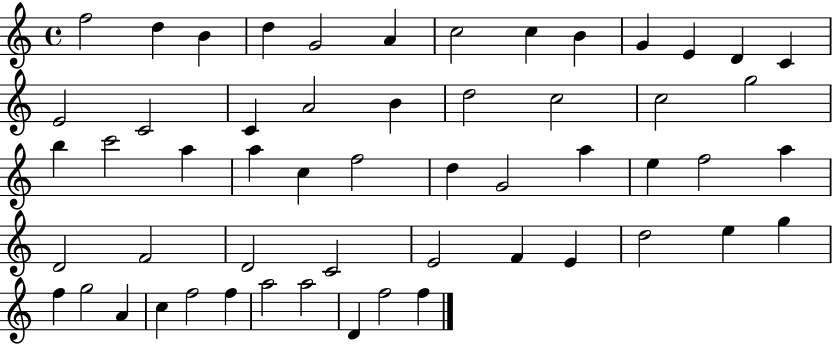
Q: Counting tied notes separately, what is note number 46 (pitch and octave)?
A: G5